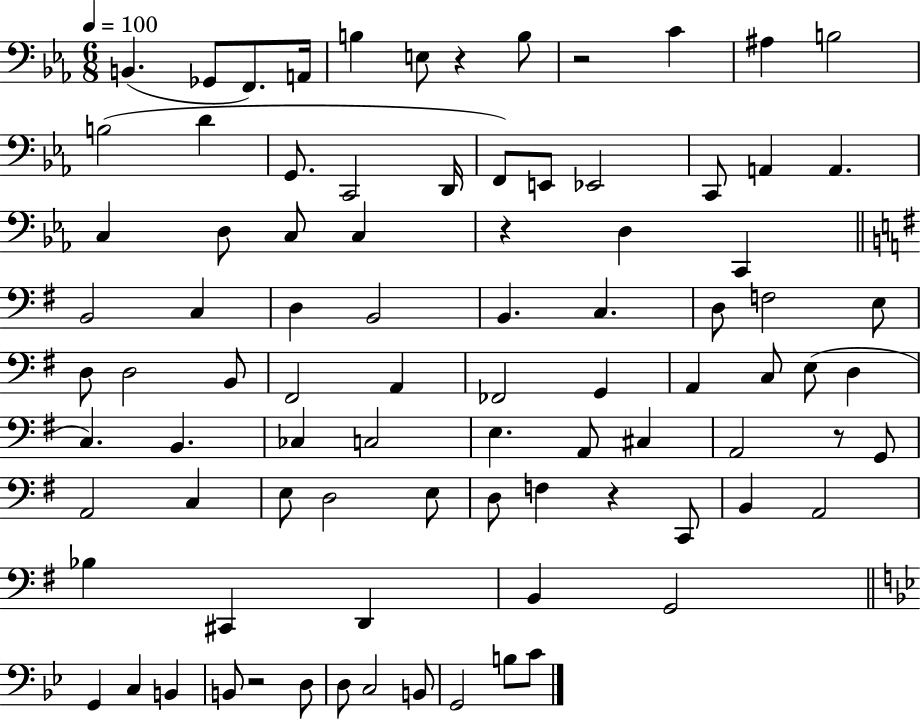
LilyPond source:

{
  \clef bass
  \numericTimeSignature
  \time 6/8
  \key ees \major
  \tempo 4 = 100
  b,4.( ges,8 f,8.) a,16 | b4 e8 r4 b8 | r2 c'4 | ais4 b2 | \break b2( d'4 | g,8. c,2 d,16 | f,8) e,8 ees,2 | c,8 a,4 a,4. | \break c4 d8 c8 c4 | r4 d4 c,4 | \bar "||" \break \key g \major b,2 c4 | d4 b,2 | b,4. c4. | d8 f2 e8 | \break d8 d2 b,8 | fis,2 a,4 | fes,2 g,4 | a,4 c8 e8( d4 | \break c4.) b,4. | ces4 c2 | e4. a,8 cis4 | a,2 r8 g,8 | \break a,2 c4 | e8 d2 e8 | d8 f4 r4 c,8 | b,4 a,2 | \break bes4 cis,4 d,4 | b,4 g,2 | \bar "||" \break \key bes \major g,4 c4 b,4 | b,8 r2 d8 | d8 c2 b,8 | g,2 b8 c'8 | \break \bar "|."
}